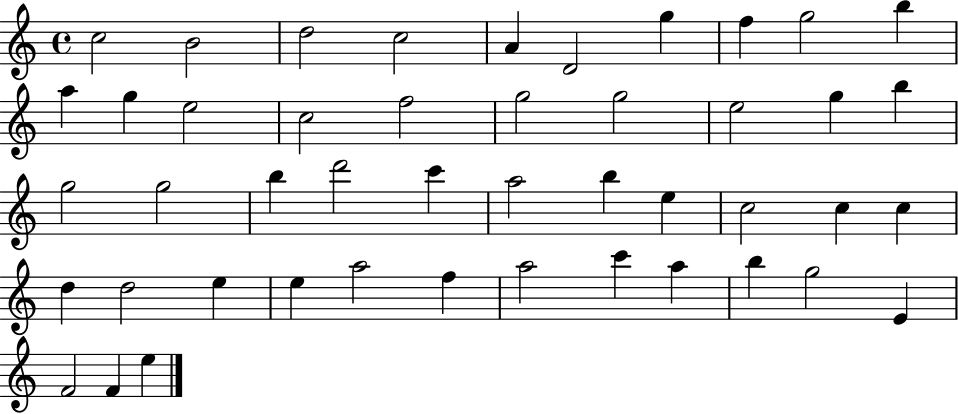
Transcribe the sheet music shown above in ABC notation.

X:1
T:
M:C
L:1/8
K:C
c4 B4 | d4 c4 | A2 D4 g2 | f2 g4 b2 |
a2 g2 e4 | c4 f4 | g4 g4 | e4 g2 b2 |
g4 g4 | b2 d'4 c'2 | a4 b2 e2 | c4 c2 c2 |
d2 d4 e2 | e2 a4 f2 | a4 c'2 a2 | b2 g4 E2 |
F4 F2 e2 |]